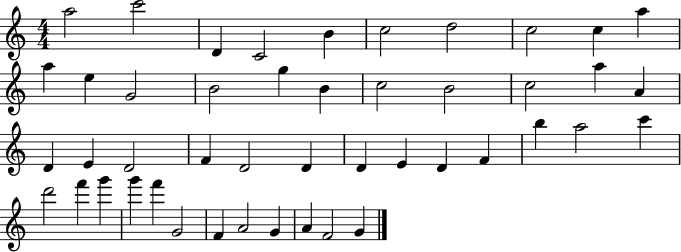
A5/h C6/h D4/q C4/h B4/q C5/h D5/h C5/h C5/q A5/q A5/q E5/q G4/h B4/h G5/q B4/q C5/h B4/h C5/h A5/q A4/q D4/q E4/q D4/h F4/q D4/h D4/q D4/q E4/q D4/q F4/q B5/q A5/h C6/q D6/h F6/q G6/q G6/q F6/q G4/h F4/q A4/h G4/q A4/q F4/h G4/q